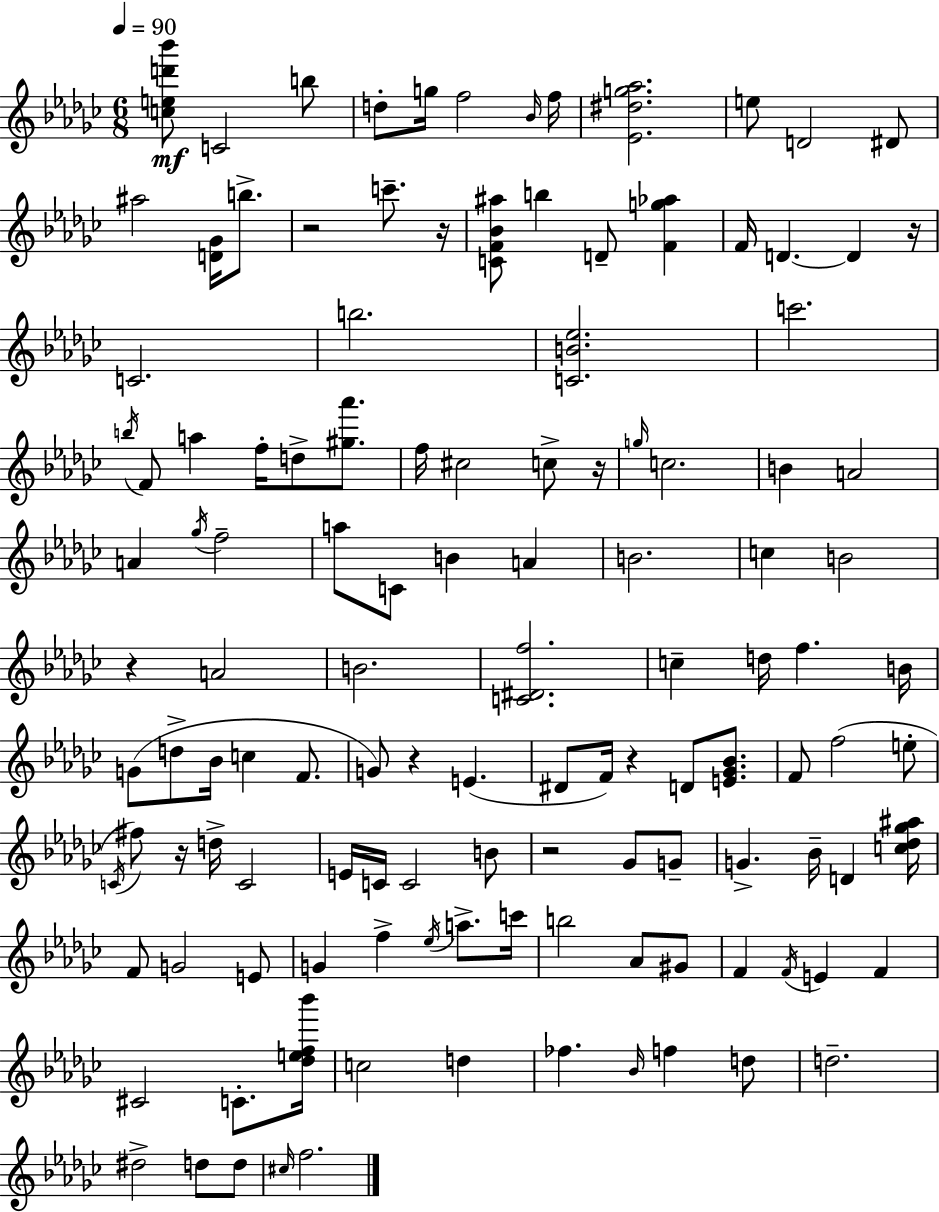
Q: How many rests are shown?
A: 9